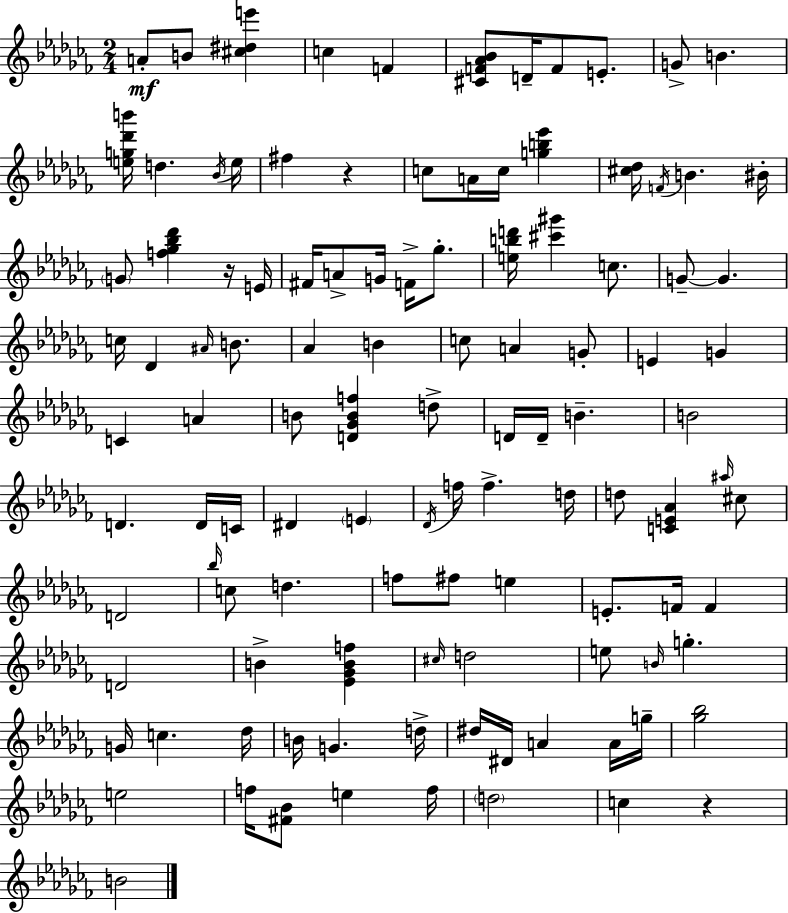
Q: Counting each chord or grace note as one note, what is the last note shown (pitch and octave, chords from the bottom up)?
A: B4